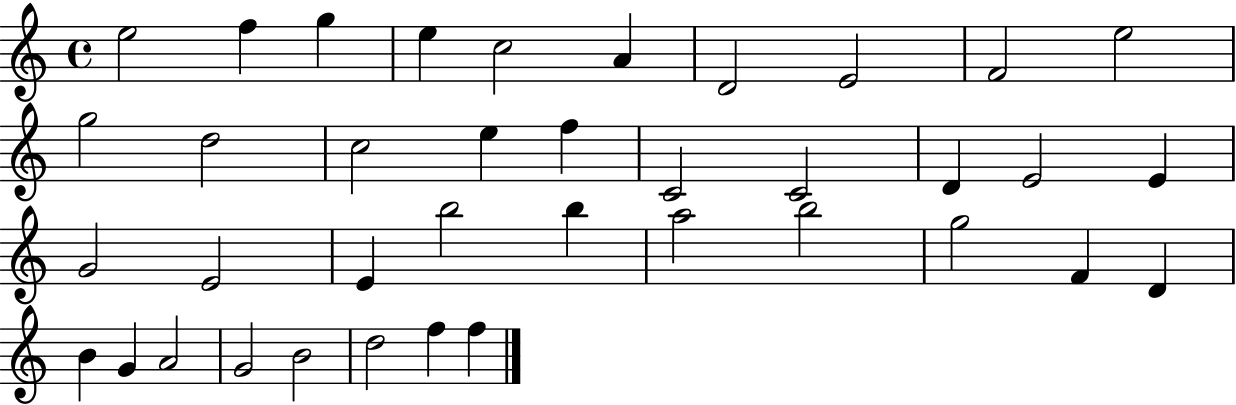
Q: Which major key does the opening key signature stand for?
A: C major